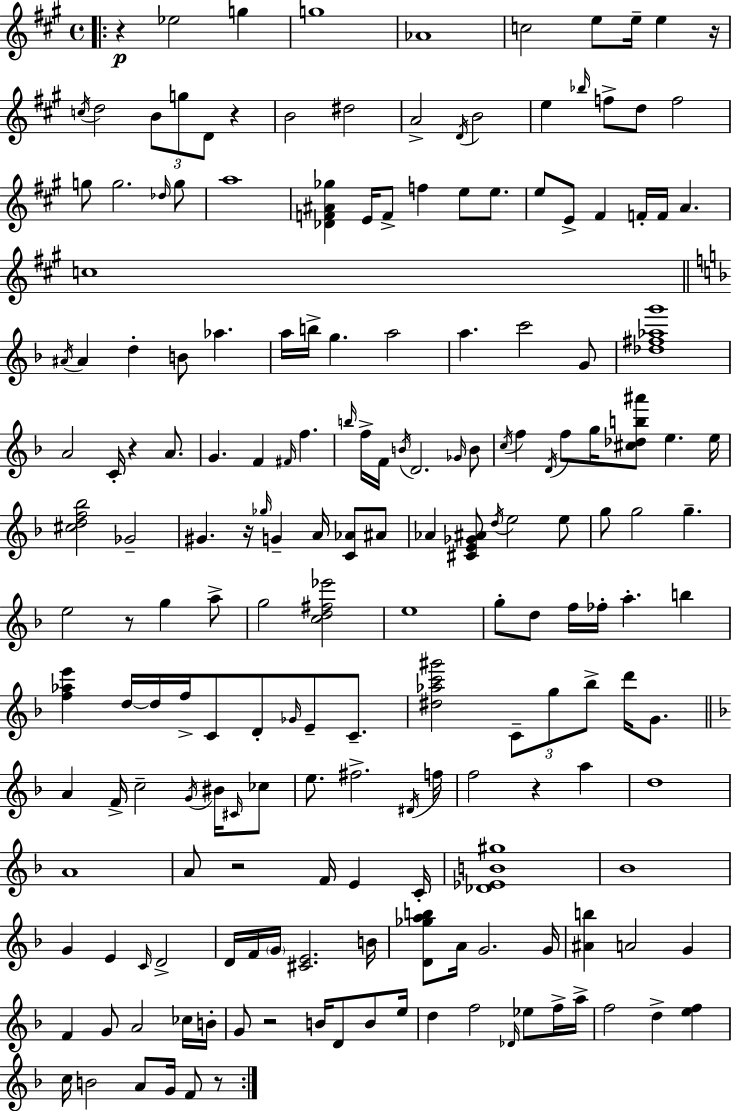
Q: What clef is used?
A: treble